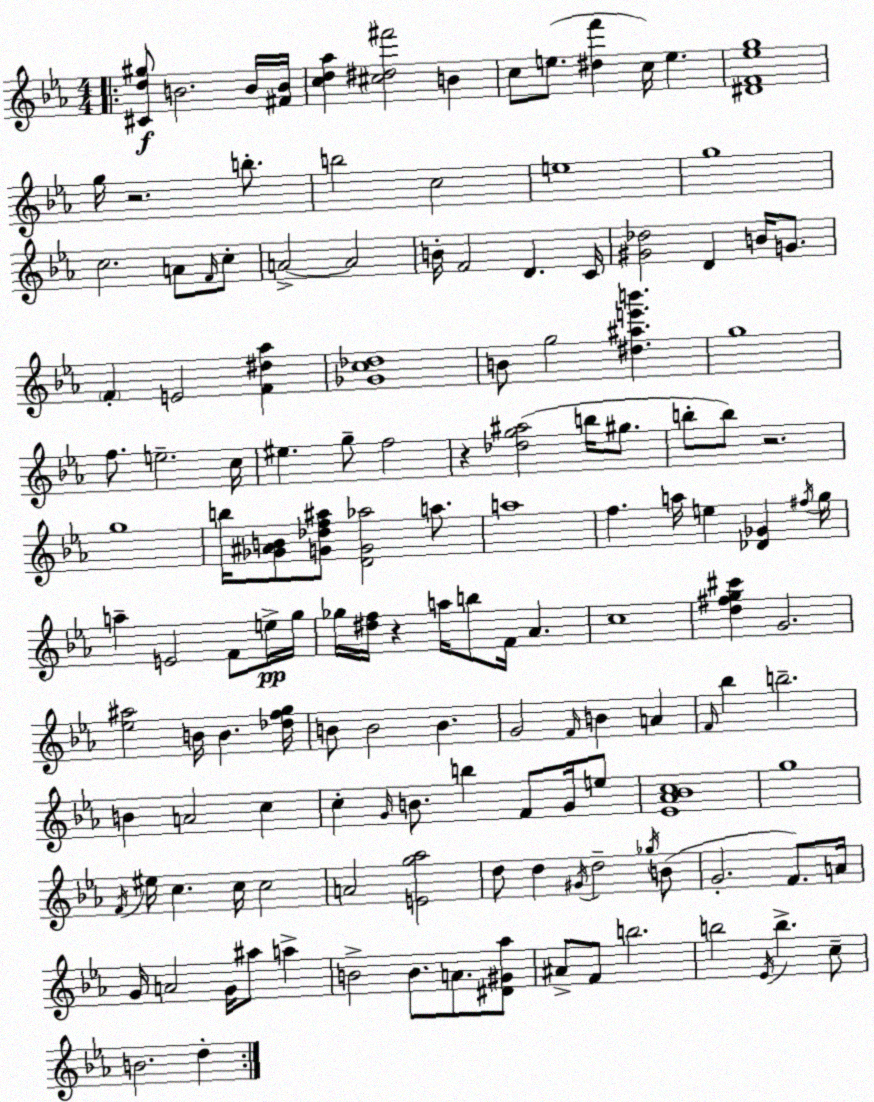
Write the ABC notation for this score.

X:1
T:
M:4/4
L:1/8
K:Cm
|: !f![^Cd^g] =B6 =B/2 [^F=B]/2 | [cda]2 [^c^d^f']4 =B2 | c (=e3/2 [^df']2 c/2) =e3 | [^DFeg]8 |
g/2 z6 .=b3/2 | =b4 c4 | =e8 | g8 |
c6 =A {F/2} .c | !accent!=A4- =A4 | .=B/2 F4 D3 C/2 | [^G_d]4 =D2 =B/2 =G3/2 |
.F2 =E4 [F^da]2 | [_Gc_d]8 | =B g4 [^d^a=e'=b']3 | g8 |
f3/2 !tenuto!=e6 c/2 | ^e3 !tenuto!g f4 | z2 ([_dg^a]4 =b/2 ^g3/2 | .=b =b) z6 |
g8 | =b/2 [_G^A=B] [=G_df^a] [=D=G_a]4 =a3/2 | =a8 | f3 =a/2 =e2 [_D_G]2 {/^f/2} =g/2 |
!tenuto!=a2 =E4 F !pp!!accent!=e/2 g/2 | _g/2 [^df]/2 z2 =a/2 =b F/2 _A3 | c8 | [d^fg^c']2 G6 |
[e^a]4 =B/2 =B3 [_dfg]/2 | =B =B4 =B3 | G4 {F/2} =B2 =A2 | {F/2} b2 !tenuto!=b6 |
=B2 =A4 c2 | .c2 {G/2} =B3/2 =b2 F G/2 =e | [EABc]8 | g8 |
{/F/2} ^e/2 c3 c/2 c4 | =A4 [=Eg_a]4 | d d2 {/^G/2} !tenuto!d4 {/_g/2} (=B | .G6 F3/2) =A/2 |
G/2 =A4 G/2 ^a !accent!=a2 | !accent!=B4 =B3/2 =A3/2 [^D^G_a] | !accent!^A F =b6 | =b4 {/E/2} !accent!=b3 !tenuto!c |
=B6 .d2 :|